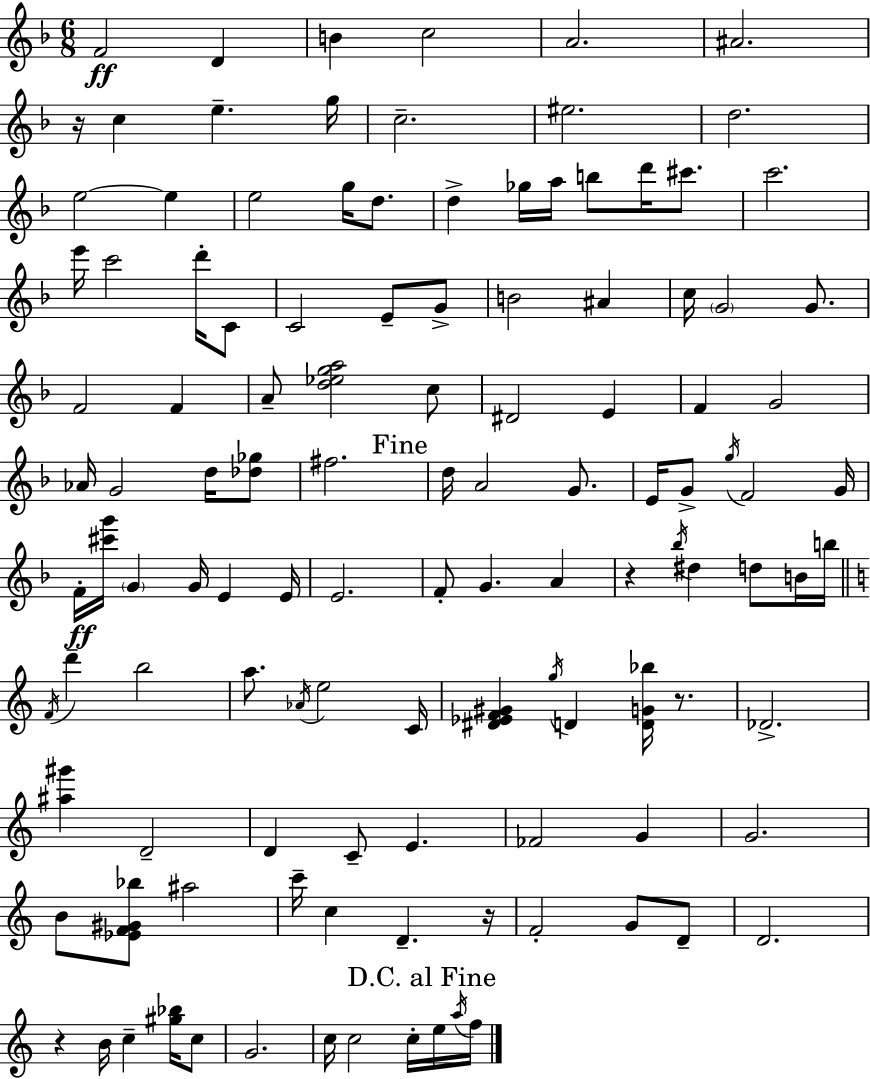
F4/h D4/q B4/q C5/h A4/h. A#4/h. R/s C5/q E5/q. G5/s C5/h. E#5/h. D5/h. E5/h E5/q E5/h G5/s D5/e. D5/q Gb5/s A5/s B5/e D6/s C#6/e. C6/h. E6/s C6/h D6/s C4/e C4/h E4/e G4/e B4/h A#4/q C5/s G4/h G4/e. F4/h F4/q A4/e [D5,Eb5,G5,A5]/h C5/e D#4/h E4/q F4/q G4/h Ab4/s G4/h D5/s [Db5,Gb5]/e F#5/h. D5/s A4/h G4/e. E4/s G4/e {G5/s} F4/h G4/s F4/s [C#6,G6]/s G4/q G4/s E4/q E4/s E4/h. F4/e G4/q. A4/q R/q {Bb5/s} D#5/q D5/e B4/s B5/s {F4/s} D6/q B5/h A5/e. {Ab4/s} E5/h C4/s [D#4,Eb4,F4,G#4]/q {G5/s} D4/q [D4,G4,Bb5]/s R/e. Db4/h. [A#5,G#6]/q D4/h D4/q C4/e E4/q. Fb4/h G4/q G4/h. B4/e [Eb4,F4,G#4,Bb5]/e A#5/h C6/s C5/q D4/q. R/s F4/h G4/e D4/e D4/h. R/q B4/s C5/q [G#5,Bb5]/s C5/e G4/h. C5/s C5/h C5/s E5/s {A5/s} F5/s